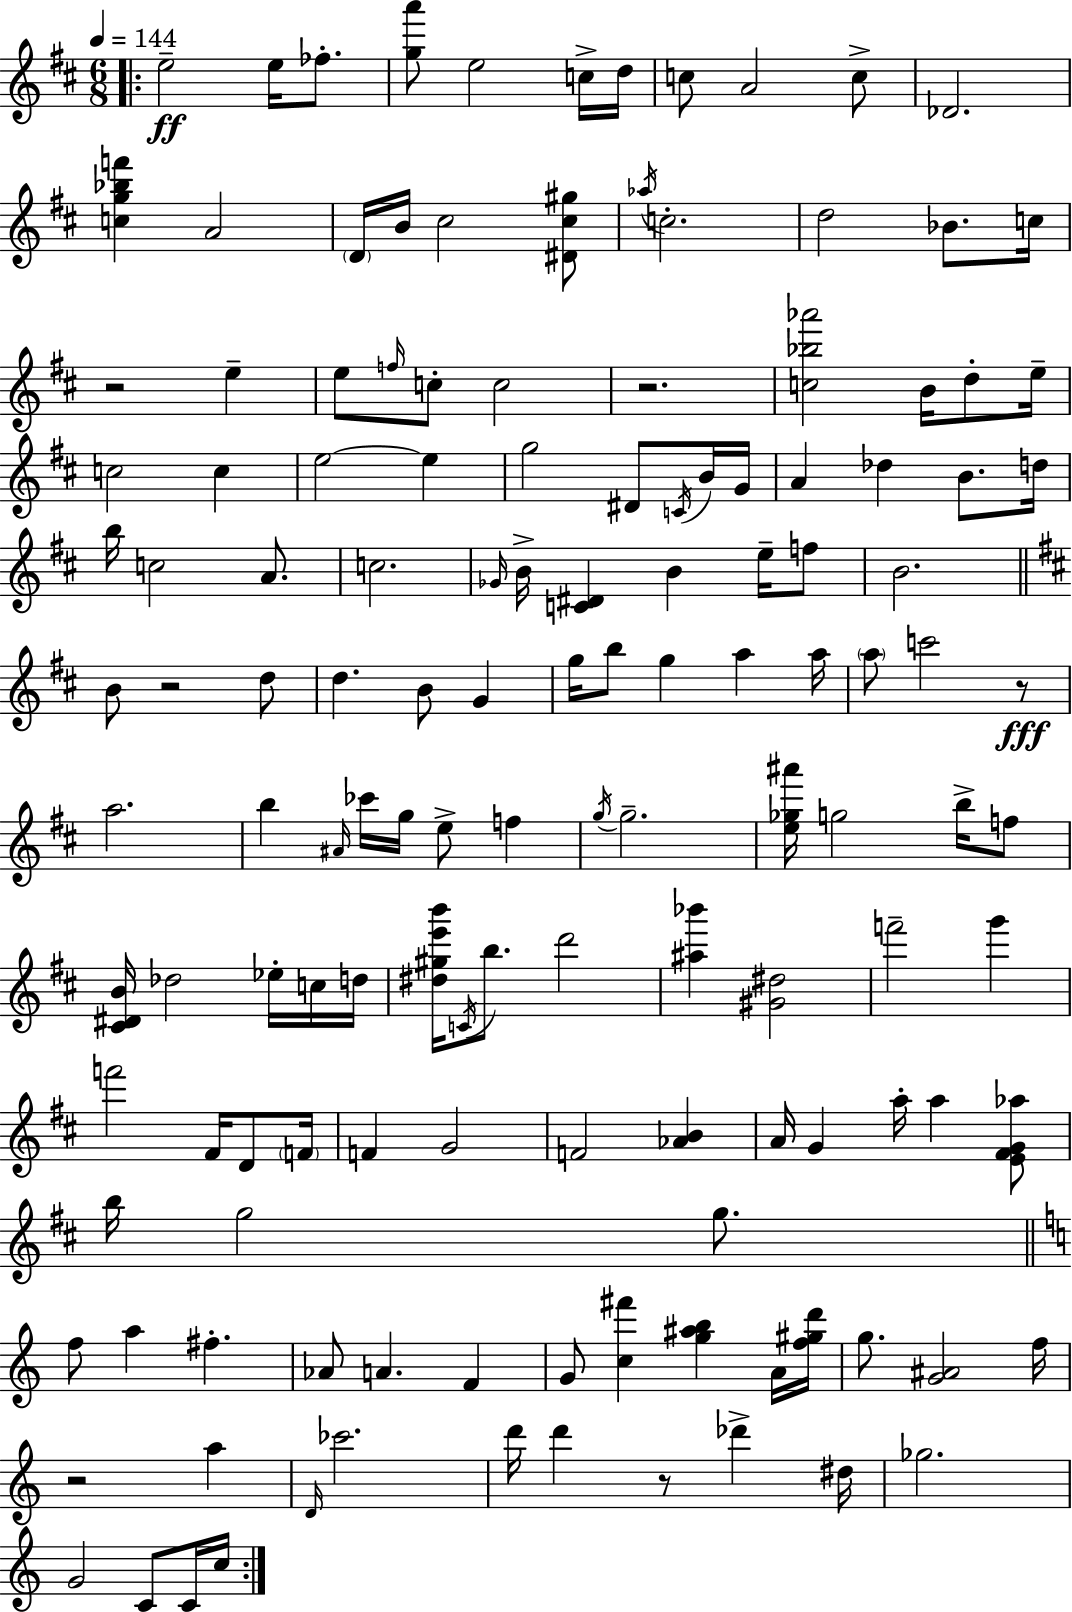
E5/h E5/s Fb5/e. [G5,A6]/e E5/h C5/s D5/s C5/e A4/h C5/e Db4/h. [C5,G5,Bb5,F6]/q A4/h D4/s B4/s C#5/h [D#4,C#5,G#5]/e {Ab5/s} C5/h. D5/h Bb4/e. C5/s R/h E5/q E5/e {F5/s} C5/e C5/h R/h. [C5,Bb5,Ab6]/h B4/s D5/e E5/s C5/h C5/q E5/h E5/q G5/h D#4/e {C4/s} B4/s G4/s A4/q Db5/q B4/e. D5/s B5/s C5/h A4/e. C5/h. {Gb4/s} B4/s [C4,D#4]/q B4/q E5/s F5/e B4/h. B4/e R/h D5/e D5/q. B4/e G4/q G5/s B5/e G5/q A5/q A5/s A5/e C6/h R/e A5/h. B5/q {A#4/s} Cb6/s G5/s E5/e F5/q {G5/s} G5/h. [E5,Gb5,A#6]/s G5/h B5/s F5/e [C#4,D#4,B4]/s Db5/h Eb5/s C5/s D5/s [D#5,G#5,E6,B6]/s {C4/s} B5/e. D6/h [A#5,Bb6]/q [G#4,D#5]/h F6/h G6/q F6/h F#4/s D4/e F4/s F4/q G4/h F4/h [Ab4,B4]/q A4/s G4/q A5/s A5/q [E4,F#4,G4,Ab5]/e B5/s G5/h G5/e. F5/e A5/q F#5/q. Ab4/e A4/q. F4/q G4/e [C5,F#6]/q [G5,A#5,B5]/q A4/s [F5,G#5,D6]/s G5/e. [G4,A#4]/h F5/s R/h A5/q {D4/s} Cb6/h. D6/s D6/q R/e Db6/q D#5/s Gb5/h. G4/h C4/e C4/s C5/s